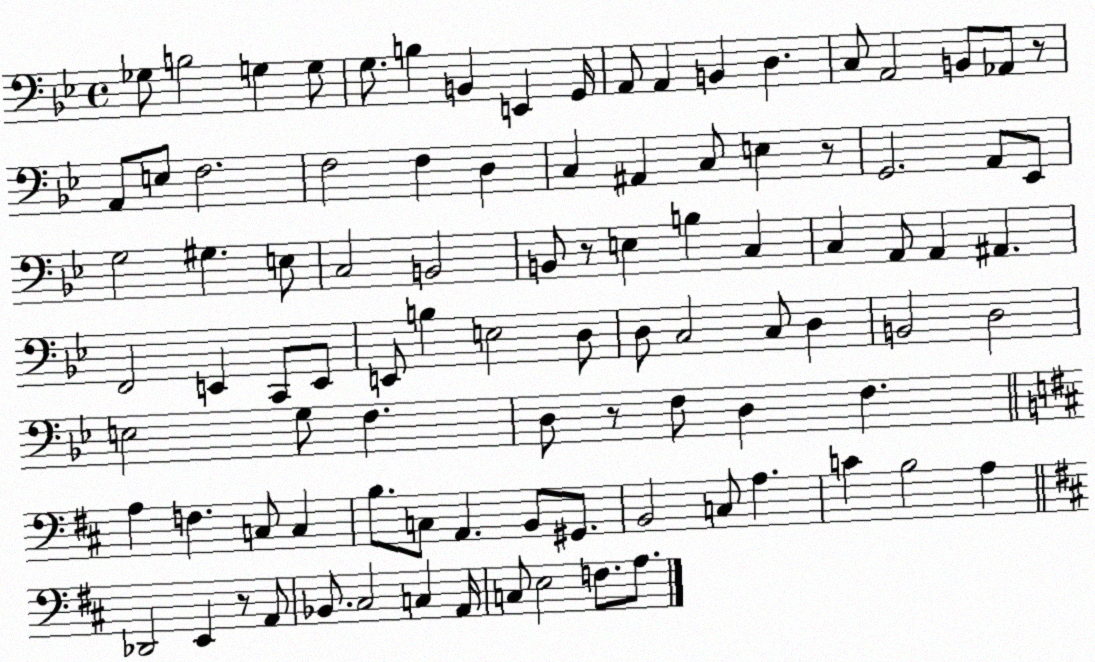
X:1
T:
M:C
L:1/8
K:Bb clef=bass
_G, =B,4 =G,2 =G, | G,3/2 =B,2 =B,,2 =E,,2 G,,/2 | A,, A,,2 =B,,2 D,3 | C, A,,4 =B,, _A,, z |
A,, =E, F,6 | F,4 F,2 D,2 | C,2 ^A,,2 C, =E,2 z | G,,6 A,, E,, |
G,4 ^G,3 =E, | C,4 =B,,4 | =B,, z =E,2 =B,2 C,2 | C,2 A,, A,,2 ^A,,3 |
F,,4 =E,,2 C,, =E,, | =E,, =B,2 =E,4 D, | D, C,4 C, D,2 | =B,,4 D,4 |
=E,4 G, F,3 | D, z F, D,2 F,3 ||
K:Bm clef=bass
A,2 =F,3 =C, =C,2 | B,3/2 =C, A,,3 B,, ^G,,3/2 | B,,4 =C, A,3 | =C2 B,4 A,2 ||
K:D clef=bass
_D,,4 E,,2 z A,, | _B,,3/2 C,4 =C,2 A,,/2 | =C, E,4 =F,3/2 A,3/2 |]